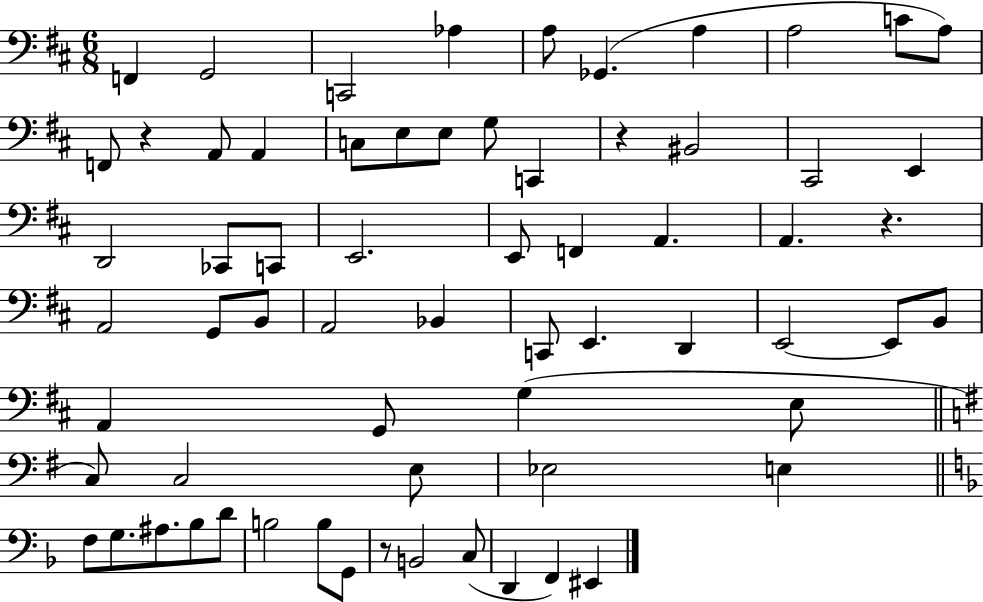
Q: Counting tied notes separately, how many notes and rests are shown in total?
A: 66